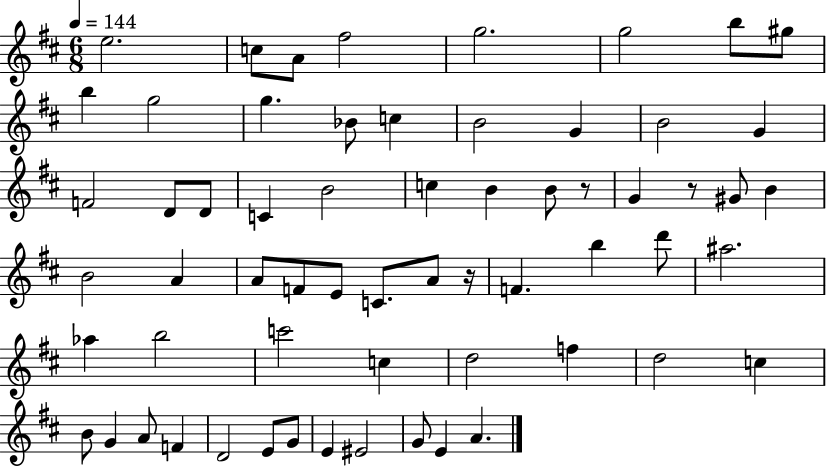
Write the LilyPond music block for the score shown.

{
  \clef treble
  \numericTimeSignature
  \time 6/8
  \key d \major
  \tempo 4 = 144
  e''2. | c''8 a'8 fis''2 | g''2. | g''2 b''8 gis''8 | \break b''4 g''2 | g''4. bes'8 c''4 | b'2 g'4 | b'2 g'4 | \break f'2 d'8 d'8 | c'4 b'2 | c''4 b'4 b'8 r8 | g'4 r8 gis'8 b'4 | \break b'2 a'4 | a'8 f'8 e'8 c'8. a'8 r16 | f'4. b''4 d'''8 | ais''2. | \break aes''4 b''2 | c'''2 c''4 | d''2 f''4 | d''2 c''4 | \break b'8 g'4 a'8 f'4 | d'2 e'8 g'8 | e'4 eis'2 | g'8 e'4 a'4. | \break \bar "|."
}